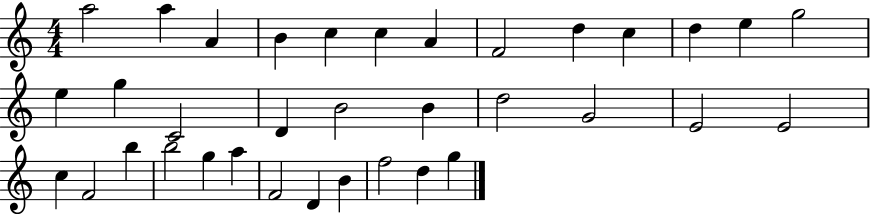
{
  \clef treble
  \numericTimeSignature
  \time 4/4
  \key c \major
  a''2 a''4 a'4 | b'4 c''4 c''4 a'4 | f'2 d''4 c''4 | d''4 e''4 g''2 | \break e''4 g''4 c'2 | d'4 b'2 b'4 | d''2 g'2 | e'2 e'2 | \break c''4 f'2 b''4 | b''2 g''4 a''4 | f'2 d'4 b'4 | f''2 d''4 g''4 | \break \bar "|."
}